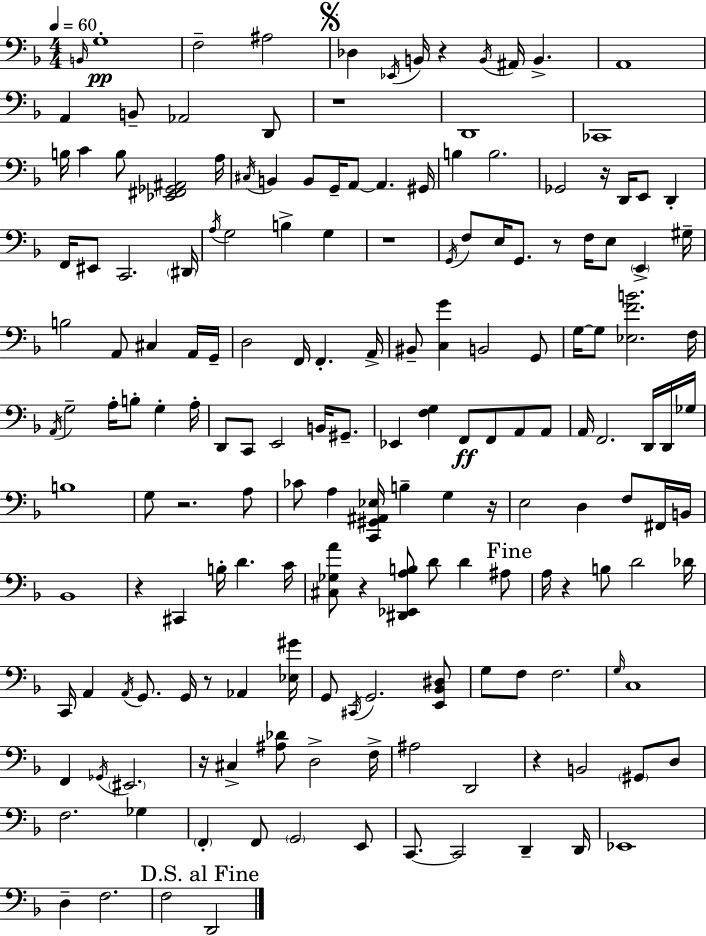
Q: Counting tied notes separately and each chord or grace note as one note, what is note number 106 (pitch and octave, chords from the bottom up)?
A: B3